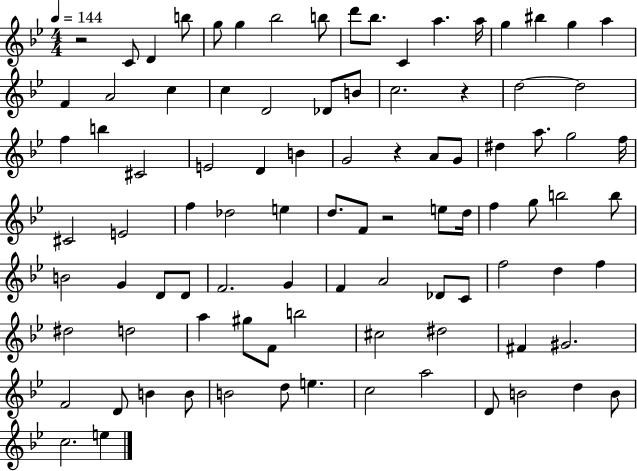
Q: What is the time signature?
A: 4/4